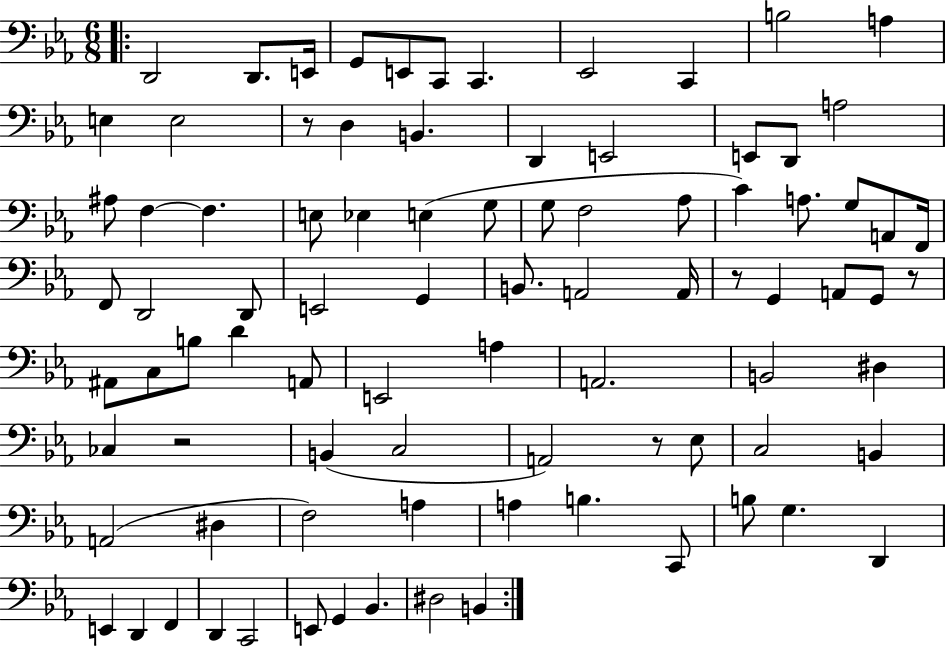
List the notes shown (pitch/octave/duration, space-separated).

D2/h D2/e. E2/s G2/e E2/e C2/e C2/q. Eb2/h C2/q B3/h A3/q E3/q E3/h R/e D3/q B2/q. D2/q E2/h E2/e D2/e A3/h A#3/e F3/q F3/q. E3/e Eb3/q E3/q G3/e G3/e F3/h Ab3/e C4/q A3/e. G3/e A2/e F2/s F2/e D2/h D2/e E2/h G2/q B2/e. A2/h A2/s R/e G2/q A2/e G2/e R/e A#2/e C3/e B3/e D4/q A2/e E2/h A3/q A2/h. B2/h D#3/q Cb3/q R/h B2/q C3/h A2/h R/e Eb3/e C3/h B2/q A2/h D#3/q F3/h A3/q A3/q B3/q. C2/e B3/e G3/q. D2/q E2/q D2/q F2/q D2/q C2/h E2/e G2/q Bb2/q. D#3/h B2/q